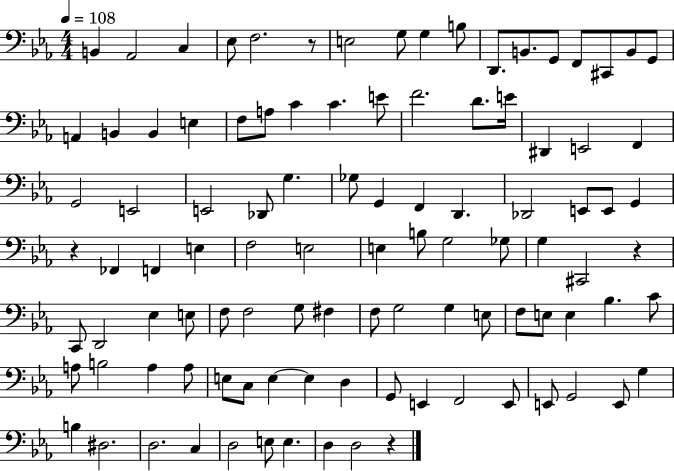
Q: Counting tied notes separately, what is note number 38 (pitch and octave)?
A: G2